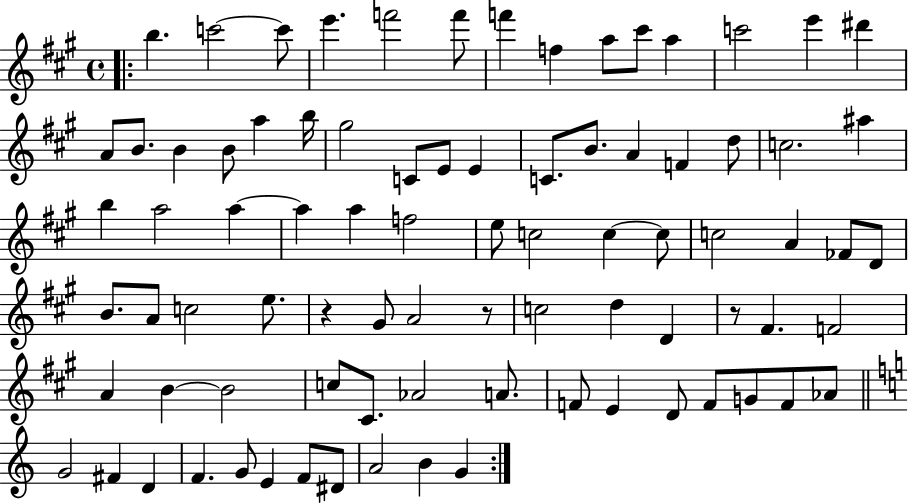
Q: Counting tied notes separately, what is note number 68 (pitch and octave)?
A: G4